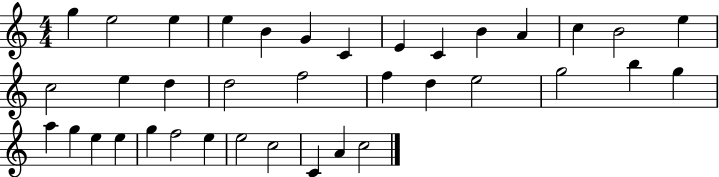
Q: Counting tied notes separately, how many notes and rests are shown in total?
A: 37